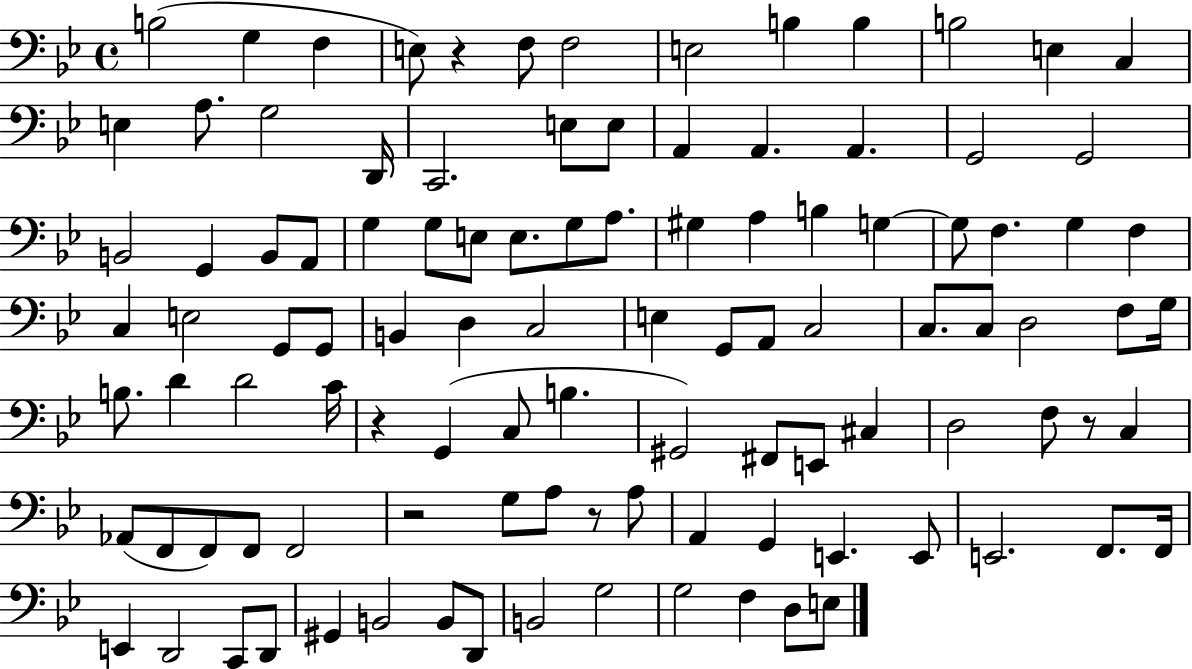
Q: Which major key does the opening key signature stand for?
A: Bb major